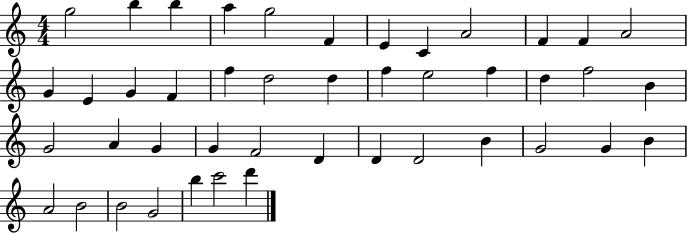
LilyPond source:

{
  \clef treble
  \numericTimeSignature
  \time 4/4
  \key c \major
  g''2 b''4 b''4 | a''4 g''2 f'4 | e'4 c'4 a'2 | f'4 f'4 a'2 | \break g'4 e'4 g'4 f'4 | f''4 d''2 d''4 | f''4 e''2 f''4 | d''4 f''2 b'4 | \break g'2 a'4 g'4 | g'4 f'2 d'4 | d'4 d'2 b'4 | g'2 g'4 b'4 | \break a'2 b'2 | b'2 g'2 | b''4 c'''2 d'''4 | \bar "|."
}